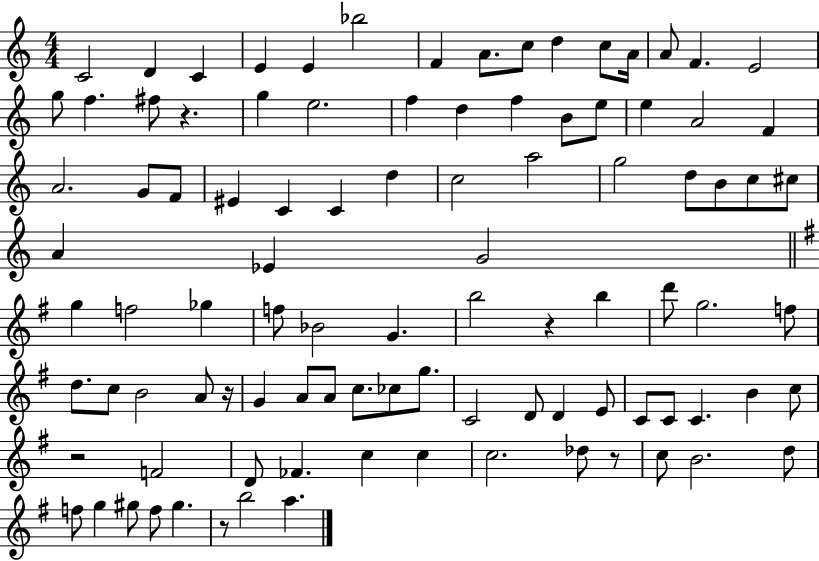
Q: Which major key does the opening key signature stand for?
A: C major